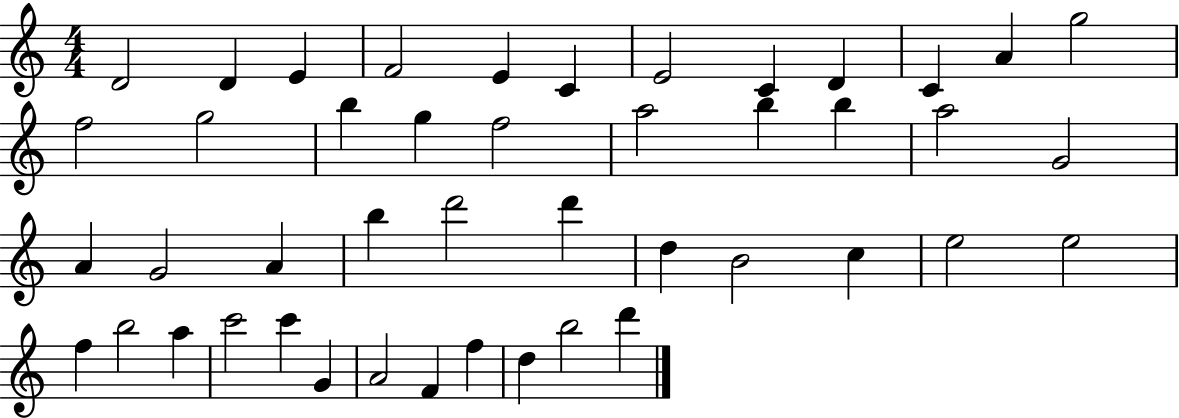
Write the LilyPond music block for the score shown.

{
  \clef treble
  \numericTimeSignature
  \time 4/4
  \key c \major
  d'2 d'4 e'4 | f'2 e'4 c'4 | e'2 c'4 d'4 | c'4 a'4 g''2 | \break f''2 g''2 | b''4 g''4 f''2 | a''2 b''4 b''4 | a''2 g'2 | \break a'4 g'2 a'4 | b''4 d'''2 d'''4 | d''4 b'2 c''4 | e''2 e''2 | \break f''4 b''2 a''4 | c'''2 c'''4 g'4 | a'2 f'4 f''4 | d''4 b''2 d'''4 | \break \bar "|."
}